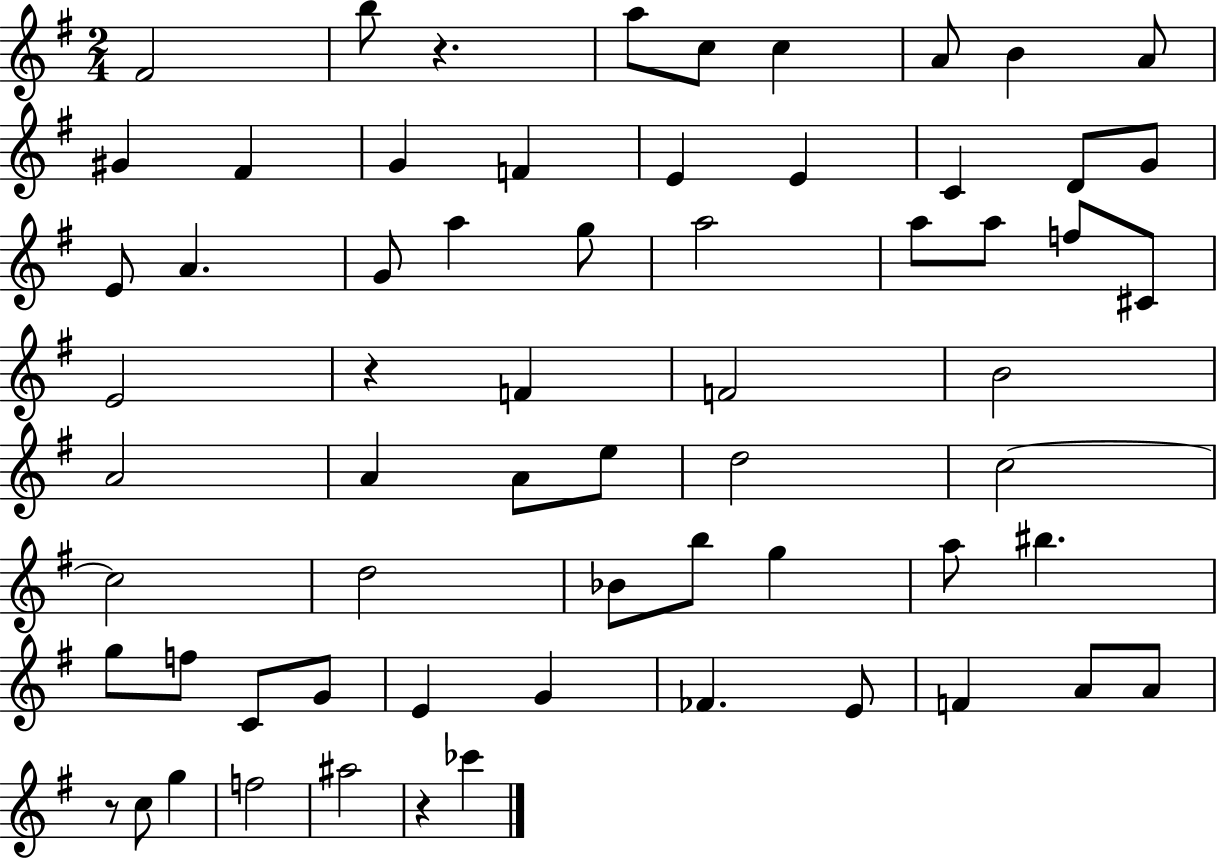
{
  \clef treble
  \numericTimeSignature
  \time 2/4
  \key g \major
  fis'2 | b''8 r4. | a''8 c''8 c''4 | a'8 b'4 a'8 | \break gis'4 fis'4 | g'4 f'4 | e'4 e'4 | c'4 d'8 g'8 | \break e'8 a'4. | g'8 a''4 g''8 | a''2 | a''8 a''8 f''8 cis'8 | \break e'2 | r4 f'4 | f'2 | b'2 | \break a'2 | a'4 a'8 e''8 | d''2 | c''2~ | \break c''2 | d''2 | bes'8 b''8 g''4 | a''8 bis''4. | \break g''8 f''8 c'8 g'8 | e'4 g'4 | fes'4. e'8 | f'4 a'8 a'8 | \break r8 c''8 g''4 | f''2 | ais''2 | r4 ces'''4 | \break \bar "|."
}